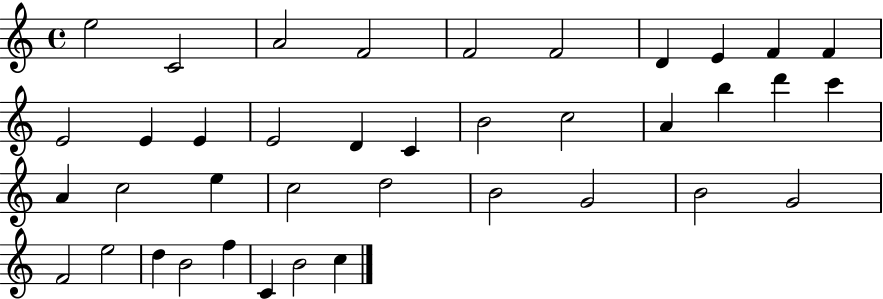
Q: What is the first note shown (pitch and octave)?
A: E5